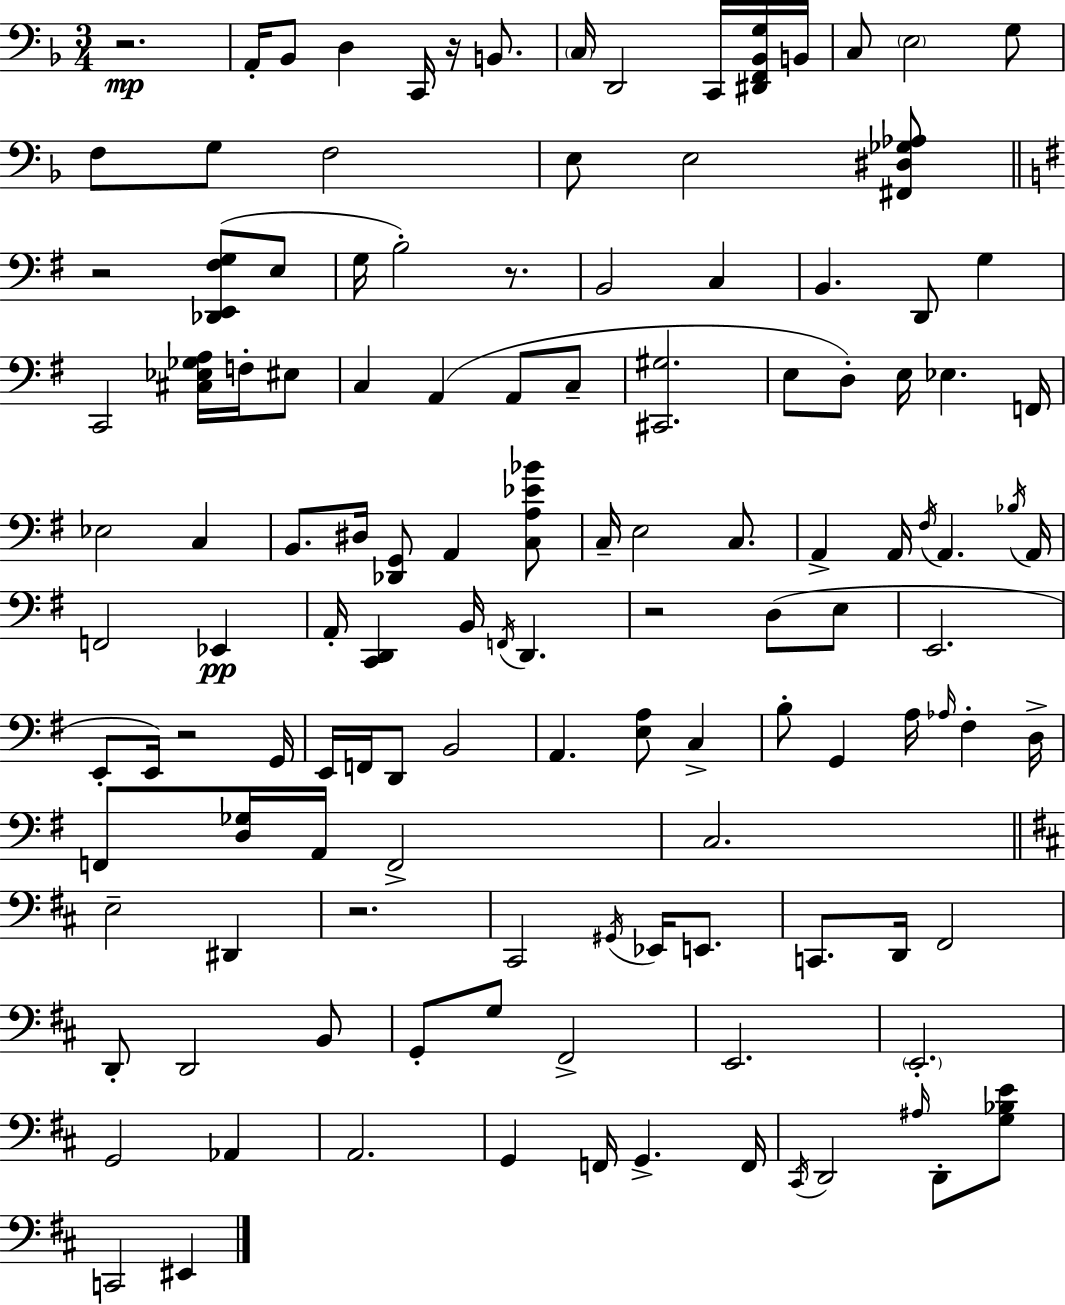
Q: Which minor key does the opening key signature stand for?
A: D minor